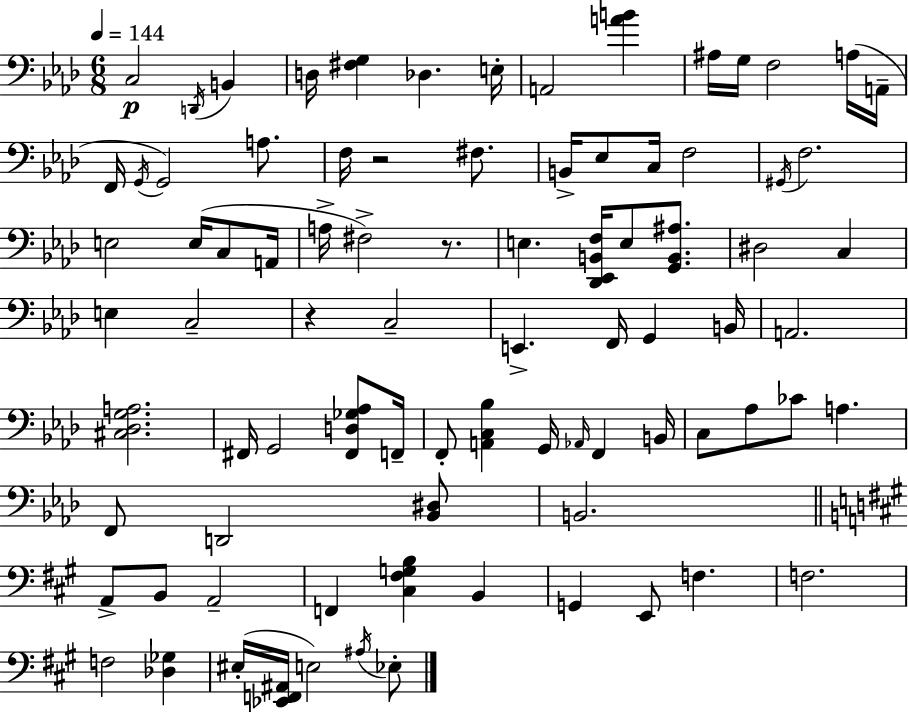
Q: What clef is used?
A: bass